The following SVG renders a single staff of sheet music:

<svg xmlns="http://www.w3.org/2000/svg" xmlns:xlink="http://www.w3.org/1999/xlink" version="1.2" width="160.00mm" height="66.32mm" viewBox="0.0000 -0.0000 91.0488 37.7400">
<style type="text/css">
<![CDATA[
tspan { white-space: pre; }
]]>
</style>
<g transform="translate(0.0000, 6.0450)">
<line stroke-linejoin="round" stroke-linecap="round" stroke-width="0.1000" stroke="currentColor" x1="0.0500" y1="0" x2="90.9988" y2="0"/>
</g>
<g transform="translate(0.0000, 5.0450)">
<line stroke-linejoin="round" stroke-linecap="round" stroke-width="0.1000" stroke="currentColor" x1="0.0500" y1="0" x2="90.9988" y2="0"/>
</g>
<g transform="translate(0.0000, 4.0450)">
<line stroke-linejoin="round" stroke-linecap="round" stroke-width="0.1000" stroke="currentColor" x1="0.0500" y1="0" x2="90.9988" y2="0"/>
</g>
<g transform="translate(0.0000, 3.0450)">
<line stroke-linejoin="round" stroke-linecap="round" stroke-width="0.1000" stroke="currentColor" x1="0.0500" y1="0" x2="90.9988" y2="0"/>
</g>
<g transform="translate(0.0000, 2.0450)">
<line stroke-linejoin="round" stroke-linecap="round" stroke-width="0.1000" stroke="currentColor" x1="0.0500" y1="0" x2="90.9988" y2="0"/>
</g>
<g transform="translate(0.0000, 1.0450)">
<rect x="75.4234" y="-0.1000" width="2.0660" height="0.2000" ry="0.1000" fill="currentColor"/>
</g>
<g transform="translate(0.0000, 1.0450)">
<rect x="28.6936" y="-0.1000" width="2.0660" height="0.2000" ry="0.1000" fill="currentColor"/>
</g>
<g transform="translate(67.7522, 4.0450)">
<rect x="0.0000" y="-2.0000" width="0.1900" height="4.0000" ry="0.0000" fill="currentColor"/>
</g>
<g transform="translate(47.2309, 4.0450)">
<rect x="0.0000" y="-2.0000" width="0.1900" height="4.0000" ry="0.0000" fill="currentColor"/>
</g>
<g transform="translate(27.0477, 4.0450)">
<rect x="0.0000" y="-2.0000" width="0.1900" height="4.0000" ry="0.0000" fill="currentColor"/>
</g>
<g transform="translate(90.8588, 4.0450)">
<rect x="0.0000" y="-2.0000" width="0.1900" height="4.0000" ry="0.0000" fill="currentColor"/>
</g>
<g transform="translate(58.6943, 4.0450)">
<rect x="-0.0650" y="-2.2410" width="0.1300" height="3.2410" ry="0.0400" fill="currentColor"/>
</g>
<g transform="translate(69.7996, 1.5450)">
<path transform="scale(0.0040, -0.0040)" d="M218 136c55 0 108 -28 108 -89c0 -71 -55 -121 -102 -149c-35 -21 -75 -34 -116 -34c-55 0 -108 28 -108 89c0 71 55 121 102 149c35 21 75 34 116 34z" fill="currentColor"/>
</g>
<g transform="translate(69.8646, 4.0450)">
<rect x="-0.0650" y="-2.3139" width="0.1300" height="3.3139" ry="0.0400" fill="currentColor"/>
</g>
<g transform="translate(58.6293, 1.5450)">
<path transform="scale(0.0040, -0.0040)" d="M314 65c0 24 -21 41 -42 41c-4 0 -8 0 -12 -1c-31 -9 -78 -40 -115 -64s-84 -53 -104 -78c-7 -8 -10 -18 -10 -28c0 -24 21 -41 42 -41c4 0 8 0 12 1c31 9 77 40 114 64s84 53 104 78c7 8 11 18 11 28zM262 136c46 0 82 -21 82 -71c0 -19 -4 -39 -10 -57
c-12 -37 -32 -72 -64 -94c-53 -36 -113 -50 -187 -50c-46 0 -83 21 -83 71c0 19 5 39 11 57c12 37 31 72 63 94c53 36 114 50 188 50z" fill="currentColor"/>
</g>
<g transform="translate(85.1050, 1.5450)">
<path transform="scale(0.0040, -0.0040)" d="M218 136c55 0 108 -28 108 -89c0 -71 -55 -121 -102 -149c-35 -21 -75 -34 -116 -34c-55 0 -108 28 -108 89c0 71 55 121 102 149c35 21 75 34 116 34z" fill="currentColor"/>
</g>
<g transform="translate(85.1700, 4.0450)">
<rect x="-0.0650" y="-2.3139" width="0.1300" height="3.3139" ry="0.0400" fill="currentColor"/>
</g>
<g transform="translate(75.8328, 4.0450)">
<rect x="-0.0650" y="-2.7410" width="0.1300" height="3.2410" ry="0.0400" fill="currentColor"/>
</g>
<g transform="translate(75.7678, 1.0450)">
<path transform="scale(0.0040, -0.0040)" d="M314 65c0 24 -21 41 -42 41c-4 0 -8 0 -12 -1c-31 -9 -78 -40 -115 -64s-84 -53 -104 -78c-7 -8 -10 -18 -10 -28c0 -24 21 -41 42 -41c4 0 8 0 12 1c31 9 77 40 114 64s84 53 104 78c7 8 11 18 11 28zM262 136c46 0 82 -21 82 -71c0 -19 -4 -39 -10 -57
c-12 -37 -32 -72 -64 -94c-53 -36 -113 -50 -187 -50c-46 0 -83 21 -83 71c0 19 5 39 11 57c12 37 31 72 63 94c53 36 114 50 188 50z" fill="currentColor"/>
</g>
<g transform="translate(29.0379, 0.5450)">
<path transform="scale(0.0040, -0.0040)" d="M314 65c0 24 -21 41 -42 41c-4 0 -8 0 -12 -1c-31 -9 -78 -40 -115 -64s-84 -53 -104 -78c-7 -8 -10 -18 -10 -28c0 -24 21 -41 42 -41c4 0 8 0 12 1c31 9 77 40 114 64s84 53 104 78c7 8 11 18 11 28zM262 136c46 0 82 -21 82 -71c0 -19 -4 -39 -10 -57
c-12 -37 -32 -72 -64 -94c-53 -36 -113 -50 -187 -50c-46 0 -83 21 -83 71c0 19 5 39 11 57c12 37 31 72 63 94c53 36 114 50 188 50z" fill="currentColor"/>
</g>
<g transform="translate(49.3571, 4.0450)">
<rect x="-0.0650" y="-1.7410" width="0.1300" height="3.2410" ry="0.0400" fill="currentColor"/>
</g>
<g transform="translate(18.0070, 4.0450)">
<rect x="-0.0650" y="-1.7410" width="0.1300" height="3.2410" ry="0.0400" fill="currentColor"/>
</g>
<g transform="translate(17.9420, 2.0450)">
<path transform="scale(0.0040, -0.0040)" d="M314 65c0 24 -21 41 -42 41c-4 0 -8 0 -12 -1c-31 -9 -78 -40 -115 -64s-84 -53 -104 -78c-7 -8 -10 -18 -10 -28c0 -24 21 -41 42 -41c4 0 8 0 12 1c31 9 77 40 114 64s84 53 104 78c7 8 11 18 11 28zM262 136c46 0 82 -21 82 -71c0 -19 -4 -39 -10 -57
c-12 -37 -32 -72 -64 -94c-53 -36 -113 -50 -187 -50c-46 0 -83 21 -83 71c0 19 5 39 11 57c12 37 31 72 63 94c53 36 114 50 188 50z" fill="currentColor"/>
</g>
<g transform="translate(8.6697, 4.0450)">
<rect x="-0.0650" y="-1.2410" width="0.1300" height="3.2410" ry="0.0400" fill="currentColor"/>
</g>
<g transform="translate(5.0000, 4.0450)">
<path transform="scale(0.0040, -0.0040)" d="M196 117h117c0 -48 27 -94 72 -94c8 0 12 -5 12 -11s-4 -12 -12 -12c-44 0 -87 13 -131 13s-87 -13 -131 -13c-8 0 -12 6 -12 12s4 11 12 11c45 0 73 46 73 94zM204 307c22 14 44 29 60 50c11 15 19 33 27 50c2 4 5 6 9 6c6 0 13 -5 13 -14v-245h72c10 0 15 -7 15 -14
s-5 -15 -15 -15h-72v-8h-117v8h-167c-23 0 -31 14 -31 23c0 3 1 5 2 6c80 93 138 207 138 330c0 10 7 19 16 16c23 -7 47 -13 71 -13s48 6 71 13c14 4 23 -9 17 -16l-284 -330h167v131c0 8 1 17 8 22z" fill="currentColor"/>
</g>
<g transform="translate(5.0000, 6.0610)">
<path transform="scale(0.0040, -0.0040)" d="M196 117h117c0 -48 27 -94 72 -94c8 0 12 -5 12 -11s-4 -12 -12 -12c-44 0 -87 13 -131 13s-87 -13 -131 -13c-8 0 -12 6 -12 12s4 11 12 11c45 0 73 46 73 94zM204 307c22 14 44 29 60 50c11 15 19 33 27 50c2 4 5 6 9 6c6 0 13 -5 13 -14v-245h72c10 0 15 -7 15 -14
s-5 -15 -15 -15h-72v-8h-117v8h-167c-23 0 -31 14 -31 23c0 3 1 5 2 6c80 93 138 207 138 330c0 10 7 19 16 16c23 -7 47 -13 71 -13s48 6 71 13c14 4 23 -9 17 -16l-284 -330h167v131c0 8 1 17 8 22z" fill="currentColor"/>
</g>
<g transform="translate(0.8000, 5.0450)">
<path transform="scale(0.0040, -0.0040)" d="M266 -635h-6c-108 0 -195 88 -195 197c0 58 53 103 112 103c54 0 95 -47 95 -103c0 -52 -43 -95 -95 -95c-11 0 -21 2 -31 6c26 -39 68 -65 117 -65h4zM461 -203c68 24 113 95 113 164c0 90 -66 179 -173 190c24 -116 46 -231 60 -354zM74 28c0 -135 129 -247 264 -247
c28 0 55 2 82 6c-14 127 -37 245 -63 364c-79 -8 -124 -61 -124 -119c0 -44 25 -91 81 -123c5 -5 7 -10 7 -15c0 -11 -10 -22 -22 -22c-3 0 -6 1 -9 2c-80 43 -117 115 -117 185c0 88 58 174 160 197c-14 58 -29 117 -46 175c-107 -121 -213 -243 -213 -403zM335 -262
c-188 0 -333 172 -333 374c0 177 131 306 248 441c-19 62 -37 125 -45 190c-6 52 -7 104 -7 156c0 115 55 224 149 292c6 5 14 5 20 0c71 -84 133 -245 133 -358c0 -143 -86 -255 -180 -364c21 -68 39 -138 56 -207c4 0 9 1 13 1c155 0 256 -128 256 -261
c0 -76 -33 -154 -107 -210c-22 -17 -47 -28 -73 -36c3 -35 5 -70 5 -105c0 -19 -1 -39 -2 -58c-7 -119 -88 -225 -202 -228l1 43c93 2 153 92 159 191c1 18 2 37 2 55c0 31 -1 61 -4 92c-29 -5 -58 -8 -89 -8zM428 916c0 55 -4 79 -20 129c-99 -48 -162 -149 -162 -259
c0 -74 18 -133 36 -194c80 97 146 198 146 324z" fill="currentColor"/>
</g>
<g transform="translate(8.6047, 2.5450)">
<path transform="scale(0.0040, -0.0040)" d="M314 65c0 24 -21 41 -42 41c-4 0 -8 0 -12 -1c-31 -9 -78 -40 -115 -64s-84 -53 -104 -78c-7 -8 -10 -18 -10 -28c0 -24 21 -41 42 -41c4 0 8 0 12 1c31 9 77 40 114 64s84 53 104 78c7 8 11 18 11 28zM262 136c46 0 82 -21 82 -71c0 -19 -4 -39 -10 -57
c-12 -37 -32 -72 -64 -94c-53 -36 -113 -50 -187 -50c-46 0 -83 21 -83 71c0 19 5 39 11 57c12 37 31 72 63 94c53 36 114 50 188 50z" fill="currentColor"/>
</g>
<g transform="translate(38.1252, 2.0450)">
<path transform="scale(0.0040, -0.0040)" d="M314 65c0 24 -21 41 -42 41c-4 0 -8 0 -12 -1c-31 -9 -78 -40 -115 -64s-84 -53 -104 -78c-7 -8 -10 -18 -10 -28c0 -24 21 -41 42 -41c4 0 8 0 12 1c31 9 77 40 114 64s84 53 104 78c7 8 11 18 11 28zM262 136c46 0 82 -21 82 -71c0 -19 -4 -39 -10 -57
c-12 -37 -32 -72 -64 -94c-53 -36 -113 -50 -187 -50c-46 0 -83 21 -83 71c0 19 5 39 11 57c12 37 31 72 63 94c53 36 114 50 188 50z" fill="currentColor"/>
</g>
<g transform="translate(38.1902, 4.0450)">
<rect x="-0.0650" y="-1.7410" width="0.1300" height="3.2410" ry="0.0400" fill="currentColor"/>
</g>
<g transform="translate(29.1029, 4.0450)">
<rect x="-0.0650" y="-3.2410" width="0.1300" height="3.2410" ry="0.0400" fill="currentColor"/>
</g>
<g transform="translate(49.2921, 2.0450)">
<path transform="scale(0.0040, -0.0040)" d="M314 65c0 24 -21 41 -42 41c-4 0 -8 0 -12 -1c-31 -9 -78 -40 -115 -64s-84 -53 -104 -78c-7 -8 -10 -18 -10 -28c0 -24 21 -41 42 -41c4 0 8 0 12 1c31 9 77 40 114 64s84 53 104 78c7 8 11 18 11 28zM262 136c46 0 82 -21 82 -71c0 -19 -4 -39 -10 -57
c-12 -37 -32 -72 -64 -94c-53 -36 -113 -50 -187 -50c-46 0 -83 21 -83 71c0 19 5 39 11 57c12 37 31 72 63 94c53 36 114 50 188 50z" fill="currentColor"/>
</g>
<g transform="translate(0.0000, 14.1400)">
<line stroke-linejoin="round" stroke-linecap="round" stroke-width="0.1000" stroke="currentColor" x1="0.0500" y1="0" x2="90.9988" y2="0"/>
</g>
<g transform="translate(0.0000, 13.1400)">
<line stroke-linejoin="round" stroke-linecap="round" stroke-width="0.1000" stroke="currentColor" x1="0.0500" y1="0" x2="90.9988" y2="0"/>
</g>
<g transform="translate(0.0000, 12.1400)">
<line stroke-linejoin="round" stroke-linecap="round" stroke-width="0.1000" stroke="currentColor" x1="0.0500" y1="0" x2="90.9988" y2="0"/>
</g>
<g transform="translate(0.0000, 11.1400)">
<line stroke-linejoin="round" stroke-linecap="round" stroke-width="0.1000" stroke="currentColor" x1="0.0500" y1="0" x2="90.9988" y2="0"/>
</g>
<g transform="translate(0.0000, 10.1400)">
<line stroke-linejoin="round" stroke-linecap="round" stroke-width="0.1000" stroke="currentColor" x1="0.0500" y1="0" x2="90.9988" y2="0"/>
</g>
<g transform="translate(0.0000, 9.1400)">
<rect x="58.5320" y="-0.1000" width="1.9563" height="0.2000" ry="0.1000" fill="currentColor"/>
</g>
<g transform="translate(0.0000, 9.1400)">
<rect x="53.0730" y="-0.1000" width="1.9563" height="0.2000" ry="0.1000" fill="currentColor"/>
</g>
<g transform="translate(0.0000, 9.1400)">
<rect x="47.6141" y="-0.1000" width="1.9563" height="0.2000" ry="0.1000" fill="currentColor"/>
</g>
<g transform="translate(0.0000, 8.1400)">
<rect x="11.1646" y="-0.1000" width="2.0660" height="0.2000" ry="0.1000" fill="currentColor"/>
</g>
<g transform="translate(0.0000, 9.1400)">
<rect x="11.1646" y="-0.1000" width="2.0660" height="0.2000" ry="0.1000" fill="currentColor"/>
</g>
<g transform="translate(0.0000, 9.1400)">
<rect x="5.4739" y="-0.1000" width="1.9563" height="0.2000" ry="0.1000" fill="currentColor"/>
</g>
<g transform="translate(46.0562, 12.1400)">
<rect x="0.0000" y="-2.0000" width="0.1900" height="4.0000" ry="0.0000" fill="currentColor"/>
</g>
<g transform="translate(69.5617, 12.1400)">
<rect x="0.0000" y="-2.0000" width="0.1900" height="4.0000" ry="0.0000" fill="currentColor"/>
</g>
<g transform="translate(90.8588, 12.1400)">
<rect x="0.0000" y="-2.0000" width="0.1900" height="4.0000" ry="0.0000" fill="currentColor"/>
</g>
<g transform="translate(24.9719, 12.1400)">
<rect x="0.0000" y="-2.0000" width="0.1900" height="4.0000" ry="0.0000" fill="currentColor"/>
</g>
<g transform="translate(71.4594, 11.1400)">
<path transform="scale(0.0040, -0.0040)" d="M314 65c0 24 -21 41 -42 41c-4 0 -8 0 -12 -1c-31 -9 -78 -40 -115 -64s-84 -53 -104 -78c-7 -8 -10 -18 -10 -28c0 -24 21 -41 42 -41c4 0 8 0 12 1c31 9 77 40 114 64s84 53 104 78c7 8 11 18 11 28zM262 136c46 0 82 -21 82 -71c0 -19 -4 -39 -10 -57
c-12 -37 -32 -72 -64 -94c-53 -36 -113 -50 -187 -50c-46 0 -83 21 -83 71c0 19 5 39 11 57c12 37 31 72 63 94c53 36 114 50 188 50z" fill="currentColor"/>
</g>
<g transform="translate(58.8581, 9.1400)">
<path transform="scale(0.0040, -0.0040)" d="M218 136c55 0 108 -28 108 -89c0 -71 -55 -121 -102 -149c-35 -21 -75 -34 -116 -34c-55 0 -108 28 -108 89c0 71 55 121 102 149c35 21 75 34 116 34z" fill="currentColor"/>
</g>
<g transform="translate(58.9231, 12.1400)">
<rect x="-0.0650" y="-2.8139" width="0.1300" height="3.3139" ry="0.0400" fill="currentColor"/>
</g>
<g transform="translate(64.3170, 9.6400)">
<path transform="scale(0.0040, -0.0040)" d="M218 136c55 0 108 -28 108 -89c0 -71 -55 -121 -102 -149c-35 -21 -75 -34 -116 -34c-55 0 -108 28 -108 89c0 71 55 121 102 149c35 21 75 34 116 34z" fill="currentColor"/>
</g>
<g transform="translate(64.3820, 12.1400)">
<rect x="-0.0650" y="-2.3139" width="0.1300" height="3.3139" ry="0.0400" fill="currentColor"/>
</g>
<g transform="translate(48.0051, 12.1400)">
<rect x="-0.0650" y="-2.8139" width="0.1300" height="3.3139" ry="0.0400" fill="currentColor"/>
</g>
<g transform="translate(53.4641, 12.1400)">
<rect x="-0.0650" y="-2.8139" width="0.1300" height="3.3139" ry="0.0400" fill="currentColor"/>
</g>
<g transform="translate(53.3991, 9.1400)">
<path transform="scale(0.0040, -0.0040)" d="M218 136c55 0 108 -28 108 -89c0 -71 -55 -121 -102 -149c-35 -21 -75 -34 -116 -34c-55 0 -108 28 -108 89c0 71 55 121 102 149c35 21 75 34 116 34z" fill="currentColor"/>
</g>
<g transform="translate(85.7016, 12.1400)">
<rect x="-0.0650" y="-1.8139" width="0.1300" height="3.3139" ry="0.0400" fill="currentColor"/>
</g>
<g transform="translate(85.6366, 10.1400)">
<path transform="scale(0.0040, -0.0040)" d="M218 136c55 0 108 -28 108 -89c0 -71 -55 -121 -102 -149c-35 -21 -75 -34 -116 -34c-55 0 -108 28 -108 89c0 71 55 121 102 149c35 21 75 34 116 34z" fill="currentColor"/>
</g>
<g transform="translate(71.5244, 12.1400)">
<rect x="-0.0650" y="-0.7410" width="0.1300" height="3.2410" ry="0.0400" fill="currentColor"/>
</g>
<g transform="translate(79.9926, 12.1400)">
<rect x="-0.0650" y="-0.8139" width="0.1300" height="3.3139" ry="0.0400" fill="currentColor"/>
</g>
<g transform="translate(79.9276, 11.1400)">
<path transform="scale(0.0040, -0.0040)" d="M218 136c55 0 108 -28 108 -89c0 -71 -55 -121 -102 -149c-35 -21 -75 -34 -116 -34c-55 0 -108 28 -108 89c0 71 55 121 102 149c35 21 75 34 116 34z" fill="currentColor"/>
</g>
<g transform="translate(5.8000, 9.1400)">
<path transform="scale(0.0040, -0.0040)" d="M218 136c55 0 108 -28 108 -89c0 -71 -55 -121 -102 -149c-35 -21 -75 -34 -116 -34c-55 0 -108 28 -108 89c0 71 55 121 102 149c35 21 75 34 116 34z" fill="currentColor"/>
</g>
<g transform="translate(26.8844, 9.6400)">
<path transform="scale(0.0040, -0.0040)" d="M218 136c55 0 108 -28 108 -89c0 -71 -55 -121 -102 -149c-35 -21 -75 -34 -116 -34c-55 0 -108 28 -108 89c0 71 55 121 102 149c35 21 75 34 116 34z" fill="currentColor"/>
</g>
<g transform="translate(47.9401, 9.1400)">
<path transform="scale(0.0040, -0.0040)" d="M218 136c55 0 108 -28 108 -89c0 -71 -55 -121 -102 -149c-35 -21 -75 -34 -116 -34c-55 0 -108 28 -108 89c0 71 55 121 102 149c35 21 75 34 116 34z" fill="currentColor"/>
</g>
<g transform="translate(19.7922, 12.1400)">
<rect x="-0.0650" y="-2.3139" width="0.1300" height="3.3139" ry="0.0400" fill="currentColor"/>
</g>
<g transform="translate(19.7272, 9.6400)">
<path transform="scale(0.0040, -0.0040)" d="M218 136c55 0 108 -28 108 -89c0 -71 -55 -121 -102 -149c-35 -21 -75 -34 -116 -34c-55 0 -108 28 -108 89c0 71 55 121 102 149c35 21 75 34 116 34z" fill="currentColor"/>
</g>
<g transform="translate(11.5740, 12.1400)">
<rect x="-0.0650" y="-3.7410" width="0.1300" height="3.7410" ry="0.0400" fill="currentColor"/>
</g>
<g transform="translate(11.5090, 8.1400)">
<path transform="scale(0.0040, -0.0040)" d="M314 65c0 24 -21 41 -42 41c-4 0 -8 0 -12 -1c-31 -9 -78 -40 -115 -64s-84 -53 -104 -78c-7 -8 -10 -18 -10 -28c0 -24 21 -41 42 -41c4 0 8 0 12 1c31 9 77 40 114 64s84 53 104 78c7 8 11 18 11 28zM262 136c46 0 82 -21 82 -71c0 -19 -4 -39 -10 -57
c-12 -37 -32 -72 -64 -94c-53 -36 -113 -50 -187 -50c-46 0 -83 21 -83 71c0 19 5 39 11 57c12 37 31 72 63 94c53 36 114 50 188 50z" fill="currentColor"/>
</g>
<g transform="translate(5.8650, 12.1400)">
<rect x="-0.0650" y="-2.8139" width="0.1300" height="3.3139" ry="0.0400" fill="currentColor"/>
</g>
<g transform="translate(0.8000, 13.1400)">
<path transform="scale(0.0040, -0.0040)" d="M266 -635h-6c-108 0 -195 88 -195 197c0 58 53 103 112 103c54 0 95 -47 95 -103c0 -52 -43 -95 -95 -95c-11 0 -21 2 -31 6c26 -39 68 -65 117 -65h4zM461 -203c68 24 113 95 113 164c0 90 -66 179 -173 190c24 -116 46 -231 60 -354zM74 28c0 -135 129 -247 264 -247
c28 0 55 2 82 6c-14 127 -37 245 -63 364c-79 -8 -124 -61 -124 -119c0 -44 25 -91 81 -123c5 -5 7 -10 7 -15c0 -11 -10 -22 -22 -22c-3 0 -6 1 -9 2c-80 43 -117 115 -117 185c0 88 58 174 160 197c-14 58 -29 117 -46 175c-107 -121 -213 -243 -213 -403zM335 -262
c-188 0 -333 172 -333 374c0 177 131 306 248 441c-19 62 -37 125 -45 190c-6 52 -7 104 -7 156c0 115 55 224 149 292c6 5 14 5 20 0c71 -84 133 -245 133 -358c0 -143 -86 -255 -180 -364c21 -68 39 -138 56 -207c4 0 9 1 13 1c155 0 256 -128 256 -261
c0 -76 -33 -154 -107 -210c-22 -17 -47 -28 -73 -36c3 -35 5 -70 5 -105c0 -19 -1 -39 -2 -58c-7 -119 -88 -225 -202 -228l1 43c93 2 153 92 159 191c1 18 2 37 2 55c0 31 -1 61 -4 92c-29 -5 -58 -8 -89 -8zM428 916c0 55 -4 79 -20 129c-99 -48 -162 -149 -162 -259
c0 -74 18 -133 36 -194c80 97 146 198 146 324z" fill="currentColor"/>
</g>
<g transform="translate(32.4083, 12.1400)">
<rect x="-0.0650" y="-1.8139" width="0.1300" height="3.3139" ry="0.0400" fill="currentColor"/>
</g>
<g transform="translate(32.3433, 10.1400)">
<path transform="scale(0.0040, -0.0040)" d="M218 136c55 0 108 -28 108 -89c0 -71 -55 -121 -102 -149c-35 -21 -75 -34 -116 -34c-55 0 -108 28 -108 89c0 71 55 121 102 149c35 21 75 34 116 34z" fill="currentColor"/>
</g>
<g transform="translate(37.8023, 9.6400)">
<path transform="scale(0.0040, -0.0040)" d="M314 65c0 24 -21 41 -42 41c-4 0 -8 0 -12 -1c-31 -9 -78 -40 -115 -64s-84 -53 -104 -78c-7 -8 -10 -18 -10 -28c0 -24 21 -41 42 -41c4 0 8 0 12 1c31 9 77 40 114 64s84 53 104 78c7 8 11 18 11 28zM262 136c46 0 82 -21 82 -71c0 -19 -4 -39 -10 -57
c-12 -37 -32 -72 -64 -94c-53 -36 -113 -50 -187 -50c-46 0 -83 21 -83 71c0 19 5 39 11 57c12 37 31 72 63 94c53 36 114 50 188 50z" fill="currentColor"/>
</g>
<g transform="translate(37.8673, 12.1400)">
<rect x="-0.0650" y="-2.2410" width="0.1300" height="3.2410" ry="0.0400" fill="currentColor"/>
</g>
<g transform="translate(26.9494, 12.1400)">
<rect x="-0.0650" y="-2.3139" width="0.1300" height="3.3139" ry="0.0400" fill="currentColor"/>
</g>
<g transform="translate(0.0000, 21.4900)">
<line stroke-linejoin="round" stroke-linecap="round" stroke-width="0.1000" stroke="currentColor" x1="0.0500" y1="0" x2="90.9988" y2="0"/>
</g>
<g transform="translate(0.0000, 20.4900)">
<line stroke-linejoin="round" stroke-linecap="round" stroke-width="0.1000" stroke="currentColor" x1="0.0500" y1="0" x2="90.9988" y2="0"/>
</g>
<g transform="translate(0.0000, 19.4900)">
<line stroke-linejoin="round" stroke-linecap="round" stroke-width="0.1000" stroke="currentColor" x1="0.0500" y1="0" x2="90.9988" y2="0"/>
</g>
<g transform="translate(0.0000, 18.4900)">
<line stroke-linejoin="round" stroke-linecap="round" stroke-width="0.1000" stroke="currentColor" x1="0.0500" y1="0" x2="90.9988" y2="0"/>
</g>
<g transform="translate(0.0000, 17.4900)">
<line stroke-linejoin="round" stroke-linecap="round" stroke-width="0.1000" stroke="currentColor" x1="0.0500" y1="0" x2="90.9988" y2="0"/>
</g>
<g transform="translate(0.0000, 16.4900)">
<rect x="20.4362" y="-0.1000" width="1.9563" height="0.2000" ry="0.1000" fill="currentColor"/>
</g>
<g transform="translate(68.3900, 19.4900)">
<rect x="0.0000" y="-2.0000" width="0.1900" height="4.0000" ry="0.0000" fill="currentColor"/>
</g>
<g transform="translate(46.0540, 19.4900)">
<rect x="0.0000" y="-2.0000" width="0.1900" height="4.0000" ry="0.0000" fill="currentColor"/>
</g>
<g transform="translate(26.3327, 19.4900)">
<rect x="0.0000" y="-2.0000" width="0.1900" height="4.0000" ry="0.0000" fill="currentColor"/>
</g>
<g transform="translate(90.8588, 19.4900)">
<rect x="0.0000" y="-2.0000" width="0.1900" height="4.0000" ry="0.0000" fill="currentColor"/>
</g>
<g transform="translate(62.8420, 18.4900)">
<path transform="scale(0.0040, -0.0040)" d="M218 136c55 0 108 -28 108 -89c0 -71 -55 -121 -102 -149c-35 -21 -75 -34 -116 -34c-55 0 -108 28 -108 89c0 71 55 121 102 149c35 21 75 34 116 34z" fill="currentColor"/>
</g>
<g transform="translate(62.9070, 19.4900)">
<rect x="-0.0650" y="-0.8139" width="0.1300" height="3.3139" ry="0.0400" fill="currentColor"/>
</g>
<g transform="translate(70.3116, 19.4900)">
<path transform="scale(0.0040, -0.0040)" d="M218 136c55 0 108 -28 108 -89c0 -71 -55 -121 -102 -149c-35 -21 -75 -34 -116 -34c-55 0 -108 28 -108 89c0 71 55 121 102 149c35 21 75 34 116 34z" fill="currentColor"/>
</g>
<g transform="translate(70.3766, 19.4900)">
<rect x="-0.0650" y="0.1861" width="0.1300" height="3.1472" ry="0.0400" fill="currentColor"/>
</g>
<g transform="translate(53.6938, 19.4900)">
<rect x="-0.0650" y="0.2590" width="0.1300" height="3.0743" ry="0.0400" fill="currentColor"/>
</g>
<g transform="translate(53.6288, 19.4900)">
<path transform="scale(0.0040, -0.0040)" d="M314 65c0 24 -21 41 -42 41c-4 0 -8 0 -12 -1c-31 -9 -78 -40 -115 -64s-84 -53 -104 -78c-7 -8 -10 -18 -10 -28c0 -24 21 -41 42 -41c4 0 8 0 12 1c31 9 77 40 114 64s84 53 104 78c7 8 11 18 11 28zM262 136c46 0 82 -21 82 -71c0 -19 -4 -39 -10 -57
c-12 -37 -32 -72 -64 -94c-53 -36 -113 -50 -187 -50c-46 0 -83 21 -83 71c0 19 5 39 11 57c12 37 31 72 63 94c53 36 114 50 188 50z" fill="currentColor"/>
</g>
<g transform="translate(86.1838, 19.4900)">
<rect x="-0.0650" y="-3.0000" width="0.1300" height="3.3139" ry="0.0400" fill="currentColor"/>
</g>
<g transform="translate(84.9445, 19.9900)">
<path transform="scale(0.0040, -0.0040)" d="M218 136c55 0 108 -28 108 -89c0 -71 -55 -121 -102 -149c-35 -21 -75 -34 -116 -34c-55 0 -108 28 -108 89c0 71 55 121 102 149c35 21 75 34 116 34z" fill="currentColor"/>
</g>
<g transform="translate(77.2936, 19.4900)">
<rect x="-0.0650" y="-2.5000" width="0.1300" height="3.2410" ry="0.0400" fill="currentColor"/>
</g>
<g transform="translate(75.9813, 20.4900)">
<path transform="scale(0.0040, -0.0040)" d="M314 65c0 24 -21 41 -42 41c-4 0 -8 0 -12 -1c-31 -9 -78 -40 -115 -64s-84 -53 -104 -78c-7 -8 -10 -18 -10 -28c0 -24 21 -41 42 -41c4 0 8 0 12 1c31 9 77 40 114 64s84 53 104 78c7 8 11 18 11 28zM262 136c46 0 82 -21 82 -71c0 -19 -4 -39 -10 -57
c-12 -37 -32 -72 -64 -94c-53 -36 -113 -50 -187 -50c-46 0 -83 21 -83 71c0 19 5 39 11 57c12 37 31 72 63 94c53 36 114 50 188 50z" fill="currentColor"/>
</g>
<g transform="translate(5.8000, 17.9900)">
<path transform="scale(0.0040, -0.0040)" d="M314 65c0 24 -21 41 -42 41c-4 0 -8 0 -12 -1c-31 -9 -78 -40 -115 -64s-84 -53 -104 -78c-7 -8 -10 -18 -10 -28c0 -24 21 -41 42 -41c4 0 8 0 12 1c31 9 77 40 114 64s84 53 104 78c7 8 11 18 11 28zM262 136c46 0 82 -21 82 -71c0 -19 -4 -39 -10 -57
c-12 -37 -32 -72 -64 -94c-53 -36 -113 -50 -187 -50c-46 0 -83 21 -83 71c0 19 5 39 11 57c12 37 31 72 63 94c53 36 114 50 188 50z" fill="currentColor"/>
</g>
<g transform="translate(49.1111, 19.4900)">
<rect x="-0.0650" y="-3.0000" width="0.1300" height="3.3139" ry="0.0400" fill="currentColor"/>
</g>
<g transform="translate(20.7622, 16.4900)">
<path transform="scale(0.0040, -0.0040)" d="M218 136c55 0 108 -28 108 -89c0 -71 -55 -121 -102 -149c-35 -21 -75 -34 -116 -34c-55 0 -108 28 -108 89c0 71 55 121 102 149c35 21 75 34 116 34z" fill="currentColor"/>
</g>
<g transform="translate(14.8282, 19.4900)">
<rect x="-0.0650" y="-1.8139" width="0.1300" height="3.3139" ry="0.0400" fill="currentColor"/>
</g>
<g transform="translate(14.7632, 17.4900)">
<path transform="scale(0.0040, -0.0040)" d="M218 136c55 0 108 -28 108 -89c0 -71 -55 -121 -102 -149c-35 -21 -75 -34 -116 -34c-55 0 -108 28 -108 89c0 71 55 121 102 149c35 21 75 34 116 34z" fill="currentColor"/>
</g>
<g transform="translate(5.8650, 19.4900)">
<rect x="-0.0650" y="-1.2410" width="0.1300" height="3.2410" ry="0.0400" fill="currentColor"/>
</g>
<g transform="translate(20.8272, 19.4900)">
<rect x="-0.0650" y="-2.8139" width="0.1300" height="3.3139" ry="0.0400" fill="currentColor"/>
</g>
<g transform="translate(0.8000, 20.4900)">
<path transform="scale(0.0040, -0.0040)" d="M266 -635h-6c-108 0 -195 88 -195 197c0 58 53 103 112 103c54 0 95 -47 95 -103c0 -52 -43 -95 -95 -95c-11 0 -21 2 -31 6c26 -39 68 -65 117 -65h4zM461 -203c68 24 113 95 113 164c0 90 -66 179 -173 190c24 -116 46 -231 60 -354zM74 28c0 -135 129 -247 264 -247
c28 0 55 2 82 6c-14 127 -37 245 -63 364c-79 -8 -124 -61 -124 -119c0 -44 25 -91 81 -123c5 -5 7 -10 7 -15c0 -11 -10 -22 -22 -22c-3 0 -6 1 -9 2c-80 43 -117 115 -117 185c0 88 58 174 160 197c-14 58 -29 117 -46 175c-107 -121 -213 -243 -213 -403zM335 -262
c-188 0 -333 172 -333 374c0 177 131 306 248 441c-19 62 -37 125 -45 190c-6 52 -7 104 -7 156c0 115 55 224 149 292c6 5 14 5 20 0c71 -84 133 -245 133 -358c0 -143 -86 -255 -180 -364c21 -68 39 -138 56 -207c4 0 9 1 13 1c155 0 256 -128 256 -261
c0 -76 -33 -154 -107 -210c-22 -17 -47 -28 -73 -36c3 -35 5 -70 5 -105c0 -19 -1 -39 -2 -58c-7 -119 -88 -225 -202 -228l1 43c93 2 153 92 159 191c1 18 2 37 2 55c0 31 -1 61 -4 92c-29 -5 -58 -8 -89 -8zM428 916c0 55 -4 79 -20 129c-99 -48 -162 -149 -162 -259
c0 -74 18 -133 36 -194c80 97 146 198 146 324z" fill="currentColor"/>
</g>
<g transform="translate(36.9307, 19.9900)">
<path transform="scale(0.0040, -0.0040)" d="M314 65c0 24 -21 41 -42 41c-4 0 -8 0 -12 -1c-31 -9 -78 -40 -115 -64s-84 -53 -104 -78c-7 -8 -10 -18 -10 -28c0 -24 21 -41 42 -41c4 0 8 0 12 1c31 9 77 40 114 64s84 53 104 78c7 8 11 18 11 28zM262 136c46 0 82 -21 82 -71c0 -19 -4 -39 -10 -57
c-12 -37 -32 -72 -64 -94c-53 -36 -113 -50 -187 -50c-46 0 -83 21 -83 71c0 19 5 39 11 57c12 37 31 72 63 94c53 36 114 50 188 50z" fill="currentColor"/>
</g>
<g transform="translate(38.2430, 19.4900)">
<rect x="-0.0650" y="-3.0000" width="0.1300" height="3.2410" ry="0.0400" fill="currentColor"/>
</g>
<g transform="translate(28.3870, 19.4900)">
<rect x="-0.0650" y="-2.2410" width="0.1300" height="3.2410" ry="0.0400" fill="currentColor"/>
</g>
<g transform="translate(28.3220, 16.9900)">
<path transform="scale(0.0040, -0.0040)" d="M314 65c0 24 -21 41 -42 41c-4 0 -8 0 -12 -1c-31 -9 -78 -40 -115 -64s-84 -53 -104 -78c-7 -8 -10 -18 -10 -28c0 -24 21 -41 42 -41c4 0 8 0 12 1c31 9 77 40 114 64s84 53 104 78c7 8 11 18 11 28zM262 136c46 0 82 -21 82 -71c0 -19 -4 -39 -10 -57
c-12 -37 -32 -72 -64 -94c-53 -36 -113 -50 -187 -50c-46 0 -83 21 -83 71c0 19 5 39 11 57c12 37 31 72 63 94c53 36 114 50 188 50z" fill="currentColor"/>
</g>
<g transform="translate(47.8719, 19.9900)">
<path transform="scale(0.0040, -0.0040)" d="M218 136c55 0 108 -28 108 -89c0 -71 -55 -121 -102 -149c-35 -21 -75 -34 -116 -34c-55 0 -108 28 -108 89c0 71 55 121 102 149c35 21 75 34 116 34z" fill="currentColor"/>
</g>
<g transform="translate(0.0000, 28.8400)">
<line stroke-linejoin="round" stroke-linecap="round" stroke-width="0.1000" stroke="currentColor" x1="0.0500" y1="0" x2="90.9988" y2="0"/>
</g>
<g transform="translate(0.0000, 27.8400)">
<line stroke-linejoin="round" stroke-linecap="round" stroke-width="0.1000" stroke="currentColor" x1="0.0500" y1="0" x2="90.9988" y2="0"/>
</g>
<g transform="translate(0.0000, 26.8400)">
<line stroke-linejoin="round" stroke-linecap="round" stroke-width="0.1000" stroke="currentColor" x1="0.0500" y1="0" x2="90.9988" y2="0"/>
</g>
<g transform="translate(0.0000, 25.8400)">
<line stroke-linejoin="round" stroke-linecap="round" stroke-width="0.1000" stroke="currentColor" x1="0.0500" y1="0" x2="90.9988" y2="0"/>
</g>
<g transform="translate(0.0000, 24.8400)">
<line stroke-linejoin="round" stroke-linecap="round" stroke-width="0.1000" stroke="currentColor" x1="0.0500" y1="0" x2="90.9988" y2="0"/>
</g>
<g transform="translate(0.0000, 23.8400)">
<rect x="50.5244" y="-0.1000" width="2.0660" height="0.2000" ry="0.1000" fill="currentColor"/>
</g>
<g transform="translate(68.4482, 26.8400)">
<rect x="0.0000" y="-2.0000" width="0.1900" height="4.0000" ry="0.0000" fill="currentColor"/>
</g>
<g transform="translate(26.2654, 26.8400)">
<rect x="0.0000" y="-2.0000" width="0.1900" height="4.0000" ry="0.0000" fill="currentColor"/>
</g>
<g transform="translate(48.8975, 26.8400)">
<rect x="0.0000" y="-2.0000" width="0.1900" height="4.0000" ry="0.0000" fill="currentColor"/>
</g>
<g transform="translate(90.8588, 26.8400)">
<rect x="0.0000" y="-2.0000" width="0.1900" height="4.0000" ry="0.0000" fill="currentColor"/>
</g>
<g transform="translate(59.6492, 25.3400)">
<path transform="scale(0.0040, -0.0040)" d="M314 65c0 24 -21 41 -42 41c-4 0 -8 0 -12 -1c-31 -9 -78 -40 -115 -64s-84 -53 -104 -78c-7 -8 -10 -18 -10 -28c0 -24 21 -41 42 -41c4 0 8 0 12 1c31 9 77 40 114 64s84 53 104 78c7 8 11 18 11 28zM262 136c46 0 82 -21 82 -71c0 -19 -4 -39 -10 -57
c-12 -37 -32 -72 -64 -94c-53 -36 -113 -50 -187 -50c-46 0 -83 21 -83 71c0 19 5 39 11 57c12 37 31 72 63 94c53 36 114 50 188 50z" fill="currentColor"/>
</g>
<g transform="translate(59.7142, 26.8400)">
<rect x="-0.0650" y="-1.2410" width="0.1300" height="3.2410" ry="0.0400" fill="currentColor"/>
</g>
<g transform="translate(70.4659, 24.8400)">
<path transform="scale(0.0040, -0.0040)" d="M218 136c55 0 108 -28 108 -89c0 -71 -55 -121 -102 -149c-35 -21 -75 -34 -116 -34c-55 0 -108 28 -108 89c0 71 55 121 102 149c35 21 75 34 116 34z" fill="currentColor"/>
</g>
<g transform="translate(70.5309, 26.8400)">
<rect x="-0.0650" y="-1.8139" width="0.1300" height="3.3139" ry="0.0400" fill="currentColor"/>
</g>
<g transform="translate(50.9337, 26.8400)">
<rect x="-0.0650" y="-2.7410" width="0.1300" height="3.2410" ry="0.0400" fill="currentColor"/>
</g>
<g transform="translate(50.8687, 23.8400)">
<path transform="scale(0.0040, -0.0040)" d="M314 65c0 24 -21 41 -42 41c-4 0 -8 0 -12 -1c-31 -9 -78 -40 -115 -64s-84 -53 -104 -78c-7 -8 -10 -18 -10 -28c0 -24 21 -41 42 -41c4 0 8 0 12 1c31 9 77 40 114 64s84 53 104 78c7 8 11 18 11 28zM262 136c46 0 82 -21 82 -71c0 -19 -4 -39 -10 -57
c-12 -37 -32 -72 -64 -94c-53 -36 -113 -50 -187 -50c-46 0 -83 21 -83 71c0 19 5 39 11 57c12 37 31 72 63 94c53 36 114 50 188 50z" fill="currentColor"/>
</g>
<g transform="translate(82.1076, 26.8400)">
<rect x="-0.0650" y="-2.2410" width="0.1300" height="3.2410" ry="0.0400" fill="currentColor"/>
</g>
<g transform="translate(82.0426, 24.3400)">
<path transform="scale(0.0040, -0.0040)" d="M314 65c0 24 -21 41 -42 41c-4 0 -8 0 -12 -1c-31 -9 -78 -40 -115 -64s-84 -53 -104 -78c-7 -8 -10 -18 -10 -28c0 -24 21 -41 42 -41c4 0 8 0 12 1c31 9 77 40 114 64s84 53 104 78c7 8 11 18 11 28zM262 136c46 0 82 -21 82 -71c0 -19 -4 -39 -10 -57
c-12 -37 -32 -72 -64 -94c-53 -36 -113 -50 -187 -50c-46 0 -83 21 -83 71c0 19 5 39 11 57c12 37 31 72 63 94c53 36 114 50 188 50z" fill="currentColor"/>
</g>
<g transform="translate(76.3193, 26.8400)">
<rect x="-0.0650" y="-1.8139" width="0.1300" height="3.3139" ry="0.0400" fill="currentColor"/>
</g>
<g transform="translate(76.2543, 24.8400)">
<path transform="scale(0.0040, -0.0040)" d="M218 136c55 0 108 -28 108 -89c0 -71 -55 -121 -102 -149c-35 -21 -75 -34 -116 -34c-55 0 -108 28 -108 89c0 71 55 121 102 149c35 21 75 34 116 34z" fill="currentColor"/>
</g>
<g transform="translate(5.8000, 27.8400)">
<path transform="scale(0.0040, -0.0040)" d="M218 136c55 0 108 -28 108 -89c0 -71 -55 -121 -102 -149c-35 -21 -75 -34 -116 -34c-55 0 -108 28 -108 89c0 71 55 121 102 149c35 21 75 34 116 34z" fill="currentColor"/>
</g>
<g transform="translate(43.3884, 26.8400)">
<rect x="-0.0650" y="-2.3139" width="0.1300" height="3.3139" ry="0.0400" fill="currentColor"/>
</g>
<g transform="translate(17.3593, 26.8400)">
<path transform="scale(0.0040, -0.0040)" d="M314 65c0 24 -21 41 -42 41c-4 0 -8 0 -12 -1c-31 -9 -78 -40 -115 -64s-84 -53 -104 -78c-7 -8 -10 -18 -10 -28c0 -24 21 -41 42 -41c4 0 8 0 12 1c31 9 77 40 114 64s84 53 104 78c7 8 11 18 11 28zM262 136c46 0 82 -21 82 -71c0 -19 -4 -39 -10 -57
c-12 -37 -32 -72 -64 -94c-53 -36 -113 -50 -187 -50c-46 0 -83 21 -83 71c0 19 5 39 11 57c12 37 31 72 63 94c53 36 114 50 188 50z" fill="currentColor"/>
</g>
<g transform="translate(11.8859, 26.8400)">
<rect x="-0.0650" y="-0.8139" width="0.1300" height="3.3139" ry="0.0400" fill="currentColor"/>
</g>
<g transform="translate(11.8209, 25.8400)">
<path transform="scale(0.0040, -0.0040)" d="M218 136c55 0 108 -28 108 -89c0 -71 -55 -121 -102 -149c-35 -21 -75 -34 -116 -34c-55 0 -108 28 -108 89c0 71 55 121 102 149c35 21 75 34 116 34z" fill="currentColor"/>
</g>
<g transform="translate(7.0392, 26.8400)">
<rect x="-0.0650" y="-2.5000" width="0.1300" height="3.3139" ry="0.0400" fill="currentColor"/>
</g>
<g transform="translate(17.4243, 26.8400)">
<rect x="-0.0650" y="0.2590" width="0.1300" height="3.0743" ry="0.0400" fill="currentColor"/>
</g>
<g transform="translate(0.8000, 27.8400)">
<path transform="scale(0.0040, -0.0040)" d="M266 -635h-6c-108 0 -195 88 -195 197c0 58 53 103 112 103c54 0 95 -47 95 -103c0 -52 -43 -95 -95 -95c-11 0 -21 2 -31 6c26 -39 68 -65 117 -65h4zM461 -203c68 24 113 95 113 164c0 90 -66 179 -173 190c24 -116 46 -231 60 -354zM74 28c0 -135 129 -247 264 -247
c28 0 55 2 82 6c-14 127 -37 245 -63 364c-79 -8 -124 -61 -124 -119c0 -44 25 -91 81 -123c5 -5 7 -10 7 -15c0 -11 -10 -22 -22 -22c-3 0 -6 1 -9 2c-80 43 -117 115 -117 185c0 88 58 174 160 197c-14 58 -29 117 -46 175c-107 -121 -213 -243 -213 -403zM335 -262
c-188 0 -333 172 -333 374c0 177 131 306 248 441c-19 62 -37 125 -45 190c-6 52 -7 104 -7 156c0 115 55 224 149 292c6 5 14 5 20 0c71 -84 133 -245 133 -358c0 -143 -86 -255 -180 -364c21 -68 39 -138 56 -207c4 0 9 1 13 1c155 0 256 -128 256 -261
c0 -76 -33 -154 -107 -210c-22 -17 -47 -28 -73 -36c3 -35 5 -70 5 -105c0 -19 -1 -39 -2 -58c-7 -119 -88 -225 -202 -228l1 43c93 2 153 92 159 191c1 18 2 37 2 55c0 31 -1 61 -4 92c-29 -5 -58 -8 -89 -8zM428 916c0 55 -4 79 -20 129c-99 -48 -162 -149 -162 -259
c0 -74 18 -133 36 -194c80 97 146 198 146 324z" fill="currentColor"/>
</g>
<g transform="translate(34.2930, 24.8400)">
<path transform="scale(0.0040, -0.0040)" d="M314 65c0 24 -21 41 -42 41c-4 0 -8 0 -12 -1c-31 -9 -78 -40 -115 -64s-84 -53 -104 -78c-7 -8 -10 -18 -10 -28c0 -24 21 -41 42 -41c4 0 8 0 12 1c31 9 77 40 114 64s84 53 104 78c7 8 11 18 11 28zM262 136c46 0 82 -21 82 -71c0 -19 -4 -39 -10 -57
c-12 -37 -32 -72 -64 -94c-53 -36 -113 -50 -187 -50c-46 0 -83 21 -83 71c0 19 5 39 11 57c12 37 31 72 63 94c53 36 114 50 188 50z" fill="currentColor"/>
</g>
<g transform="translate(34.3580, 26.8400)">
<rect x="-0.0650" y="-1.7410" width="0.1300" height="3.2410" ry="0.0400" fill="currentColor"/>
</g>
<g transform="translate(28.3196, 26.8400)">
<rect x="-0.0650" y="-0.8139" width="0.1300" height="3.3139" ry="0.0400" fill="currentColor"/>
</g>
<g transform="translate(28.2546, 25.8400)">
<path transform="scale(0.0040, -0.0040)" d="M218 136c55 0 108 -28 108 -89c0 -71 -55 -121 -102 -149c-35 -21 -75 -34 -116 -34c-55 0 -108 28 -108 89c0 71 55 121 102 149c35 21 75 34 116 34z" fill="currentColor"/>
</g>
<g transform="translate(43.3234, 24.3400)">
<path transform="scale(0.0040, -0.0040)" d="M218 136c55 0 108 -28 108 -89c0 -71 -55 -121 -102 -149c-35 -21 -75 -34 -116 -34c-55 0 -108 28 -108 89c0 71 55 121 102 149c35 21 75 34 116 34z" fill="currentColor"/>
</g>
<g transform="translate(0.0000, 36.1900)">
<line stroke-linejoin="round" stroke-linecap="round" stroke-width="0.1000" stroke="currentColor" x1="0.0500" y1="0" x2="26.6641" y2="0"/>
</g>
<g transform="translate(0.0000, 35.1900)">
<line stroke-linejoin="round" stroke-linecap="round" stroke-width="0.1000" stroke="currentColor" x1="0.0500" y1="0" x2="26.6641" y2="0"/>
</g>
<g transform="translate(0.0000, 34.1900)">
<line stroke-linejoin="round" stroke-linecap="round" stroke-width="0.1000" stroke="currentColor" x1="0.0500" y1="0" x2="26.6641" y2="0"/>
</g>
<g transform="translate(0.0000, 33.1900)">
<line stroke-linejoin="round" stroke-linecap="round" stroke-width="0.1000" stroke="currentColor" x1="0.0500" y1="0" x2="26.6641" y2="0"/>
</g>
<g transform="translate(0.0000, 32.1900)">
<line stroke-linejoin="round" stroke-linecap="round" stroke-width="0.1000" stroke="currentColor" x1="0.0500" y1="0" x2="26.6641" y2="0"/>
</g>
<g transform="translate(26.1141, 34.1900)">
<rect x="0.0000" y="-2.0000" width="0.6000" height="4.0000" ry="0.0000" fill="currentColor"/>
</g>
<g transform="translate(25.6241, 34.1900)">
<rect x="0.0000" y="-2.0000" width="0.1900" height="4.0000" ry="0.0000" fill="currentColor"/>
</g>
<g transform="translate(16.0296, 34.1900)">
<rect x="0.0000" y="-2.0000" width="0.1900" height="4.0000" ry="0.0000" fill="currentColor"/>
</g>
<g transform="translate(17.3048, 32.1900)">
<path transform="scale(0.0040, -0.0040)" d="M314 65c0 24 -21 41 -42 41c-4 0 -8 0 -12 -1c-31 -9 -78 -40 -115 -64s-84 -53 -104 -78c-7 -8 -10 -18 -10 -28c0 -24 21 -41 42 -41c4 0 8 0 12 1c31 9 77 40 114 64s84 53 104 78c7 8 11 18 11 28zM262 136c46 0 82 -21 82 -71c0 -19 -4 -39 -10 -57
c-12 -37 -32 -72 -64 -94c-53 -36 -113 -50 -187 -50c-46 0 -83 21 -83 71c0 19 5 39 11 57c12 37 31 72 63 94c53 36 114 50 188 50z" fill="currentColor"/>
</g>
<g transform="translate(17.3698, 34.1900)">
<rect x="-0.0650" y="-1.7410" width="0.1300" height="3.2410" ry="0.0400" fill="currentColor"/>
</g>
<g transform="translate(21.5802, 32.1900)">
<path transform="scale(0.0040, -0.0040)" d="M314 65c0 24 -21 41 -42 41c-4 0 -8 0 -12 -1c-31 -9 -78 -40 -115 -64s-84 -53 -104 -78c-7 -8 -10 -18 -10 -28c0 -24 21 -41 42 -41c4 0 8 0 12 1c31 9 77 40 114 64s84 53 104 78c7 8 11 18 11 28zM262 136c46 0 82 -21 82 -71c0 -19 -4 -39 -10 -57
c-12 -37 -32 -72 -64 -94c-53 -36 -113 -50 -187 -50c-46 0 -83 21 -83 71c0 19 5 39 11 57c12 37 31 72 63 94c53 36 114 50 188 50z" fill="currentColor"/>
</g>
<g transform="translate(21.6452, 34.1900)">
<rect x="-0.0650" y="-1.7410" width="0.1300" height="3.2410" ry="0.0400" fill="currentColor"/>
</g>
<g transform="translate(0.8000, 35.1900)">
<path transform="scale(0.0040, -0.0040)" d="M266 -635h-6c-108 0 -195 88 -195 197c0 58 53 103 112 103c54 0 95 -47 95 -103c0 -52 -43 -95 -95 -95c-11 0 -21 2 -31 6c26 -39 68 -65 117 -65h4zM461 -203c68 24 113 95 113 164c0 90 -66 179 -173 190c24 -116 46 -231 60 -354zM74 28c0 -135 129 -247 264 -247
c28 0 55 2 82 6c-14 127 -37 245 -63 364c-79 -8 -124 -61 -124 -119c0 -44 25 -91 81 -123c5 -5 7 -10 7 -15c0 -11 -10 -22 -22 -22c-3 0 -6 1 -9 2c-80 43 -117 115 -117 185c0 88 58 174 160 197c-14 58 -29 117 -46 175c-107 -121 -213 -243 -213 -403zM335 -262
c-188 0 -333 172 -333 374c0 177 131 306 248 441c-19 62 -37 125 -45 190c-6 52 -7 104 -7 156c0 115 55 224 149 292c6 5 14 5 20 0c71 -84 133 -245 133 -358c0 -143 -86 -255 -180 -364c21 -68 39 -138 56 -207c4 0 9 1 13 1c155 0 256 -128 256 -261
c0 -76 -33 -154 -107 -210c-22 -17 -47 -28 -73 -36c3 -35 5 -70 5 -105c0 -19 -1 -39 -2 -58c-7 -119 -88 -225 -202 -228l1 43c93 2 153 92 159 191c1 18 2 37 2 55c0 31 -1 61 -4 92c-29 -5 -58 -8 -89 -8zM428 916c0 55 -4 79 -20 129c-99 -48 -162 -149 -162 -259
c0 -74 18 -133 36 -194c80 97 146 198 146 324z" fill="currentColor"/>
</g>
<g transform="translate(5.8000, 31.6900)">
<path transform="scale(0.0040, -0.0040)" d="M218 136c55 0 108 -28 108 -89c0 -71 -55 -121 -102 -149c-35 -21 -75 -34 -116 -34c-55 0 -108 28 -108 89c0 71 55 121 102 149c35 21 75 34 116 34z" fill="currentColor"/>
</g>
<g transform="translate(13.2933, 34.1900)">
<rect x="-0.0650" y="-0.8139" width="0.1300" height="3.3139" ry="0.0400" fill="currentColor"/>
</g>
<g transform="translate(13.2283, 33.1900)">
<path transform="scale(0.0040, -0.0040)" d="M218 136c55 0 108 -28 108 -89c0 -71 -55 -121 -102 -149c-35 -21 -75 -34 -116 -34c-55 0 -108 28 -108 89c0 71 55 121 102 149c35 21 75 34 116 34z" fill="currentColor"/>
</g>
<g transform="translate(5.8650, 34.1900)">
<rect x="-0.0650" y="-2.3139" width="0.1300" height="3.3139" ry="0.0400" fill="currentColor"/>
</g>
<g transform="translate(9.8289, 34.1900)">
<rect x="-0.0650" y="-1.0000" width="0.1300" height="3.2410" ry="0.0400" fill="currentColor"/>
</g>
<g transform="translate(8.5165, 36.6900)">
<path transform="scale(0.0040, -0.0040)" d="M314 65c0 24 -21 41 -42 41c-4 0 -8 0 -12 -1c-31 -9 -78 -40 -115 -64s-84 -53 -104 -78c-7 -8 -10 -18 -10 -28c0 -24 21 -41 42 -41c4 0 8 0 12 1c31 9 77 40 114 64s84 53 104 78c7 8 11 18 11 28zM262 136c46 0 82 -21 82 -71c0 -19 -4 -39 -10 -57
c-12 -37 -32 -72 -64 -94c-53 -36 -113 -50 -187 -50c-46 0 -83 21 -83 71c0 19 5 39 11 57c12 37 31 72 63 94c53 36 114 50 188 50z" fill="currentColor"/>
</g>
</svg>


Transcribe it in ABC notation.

X:1
T:
M:4/4
L:1/8
K:C
e4 f4 | b4 f4 | f4 g4 | g2 a4 g2 |
a2 c'4 g2 | g2 f2 g4 | a2 a2 a2 g2 | d4 d2 f2 |
e4 f2 a2 | g4 A4 | A2 B4 d2 | B2 G4 A2 |
G2 d2 B4 | d2 f4 g2 | a4 e4 | f2 f2 g4 |
g2 D4 d2 | f4 f4 |]